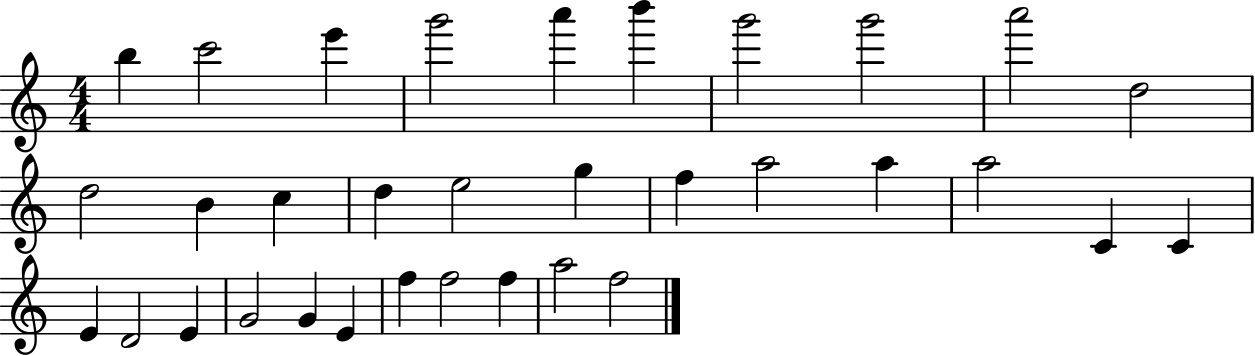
{
  \clef treble
  \numericTimeSignature
  \time 4/4
  \key c \major
  b''4 c'''2 e'''4 | g'''2 a'''4 b'''4 | g'''2 g'''2 | a'''2 d''2 | \break d''2 b'4 c''4 | d''4 e''2 g''4 | f''4 a''2 a''4 | a''2 c'4 c'4 | \break e'4 d'2 e'4 | g'2 g'4 e'4 | f''4 f''2 f''4 | a''2 f''2 | \break \bar "|."
}